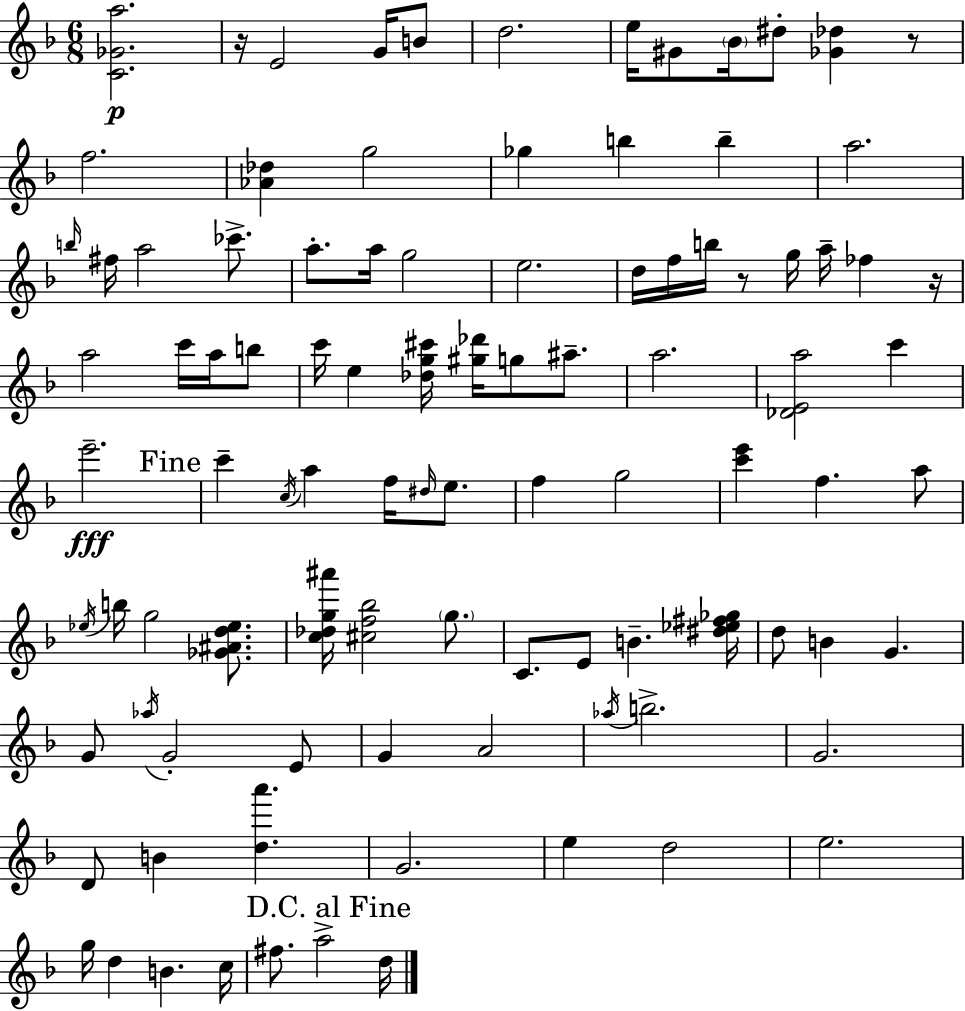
X:1
T:
M:6/8
L:1/8
K:F
!p![C_Ga]6 | z/2 E4 G/2 =B | d6 | e/2 ^G B/2 .^d [_G_d]2 z |
f6 | [_A_d]2 g4 | _g2 =b2 !tenuto!=b2 | a6 |
{=b/2} ^f/2 a4 !accent!_c'3/2 | .a3/2 a/2 g4 | e6 | d/2 f/2 =b/2 z g/2 !tenuto!a/2 _f2 z/2 |
a4 c'/2 a/2 =b | c'/2 e2 [_dg^c']/2 [^g_d']/2 =g !tenuto!^a3/2 | a6 | [_DEa]4 c'2 |
!fff!!tenuto!e'6 "^Fine"| !tenuto!c'2 {/c/2} a2 f/2 {^d/2} e3/2 | f2 g4 | [c'e']2 f3 a |
{/_e/2} =b/2 g4 [_G^Ad_e]3/2 | [c_dg^a']/2 [^cfb]4 g3/2 | C3/2 E !tenuto!=B3 [^d_e^f_g]/2 | d =B2 G3 |
G {/_a/2} .G4 E | G2 A4 | {/_a/2} !accent!=b6 | G6 |
D =B2 [da']3 | G6 | e2 d4 | e6 |
g/2 d2 =B3 c/2 | ^f3/2 !accent!a4 d/2 "^D.C. al Fine"|]